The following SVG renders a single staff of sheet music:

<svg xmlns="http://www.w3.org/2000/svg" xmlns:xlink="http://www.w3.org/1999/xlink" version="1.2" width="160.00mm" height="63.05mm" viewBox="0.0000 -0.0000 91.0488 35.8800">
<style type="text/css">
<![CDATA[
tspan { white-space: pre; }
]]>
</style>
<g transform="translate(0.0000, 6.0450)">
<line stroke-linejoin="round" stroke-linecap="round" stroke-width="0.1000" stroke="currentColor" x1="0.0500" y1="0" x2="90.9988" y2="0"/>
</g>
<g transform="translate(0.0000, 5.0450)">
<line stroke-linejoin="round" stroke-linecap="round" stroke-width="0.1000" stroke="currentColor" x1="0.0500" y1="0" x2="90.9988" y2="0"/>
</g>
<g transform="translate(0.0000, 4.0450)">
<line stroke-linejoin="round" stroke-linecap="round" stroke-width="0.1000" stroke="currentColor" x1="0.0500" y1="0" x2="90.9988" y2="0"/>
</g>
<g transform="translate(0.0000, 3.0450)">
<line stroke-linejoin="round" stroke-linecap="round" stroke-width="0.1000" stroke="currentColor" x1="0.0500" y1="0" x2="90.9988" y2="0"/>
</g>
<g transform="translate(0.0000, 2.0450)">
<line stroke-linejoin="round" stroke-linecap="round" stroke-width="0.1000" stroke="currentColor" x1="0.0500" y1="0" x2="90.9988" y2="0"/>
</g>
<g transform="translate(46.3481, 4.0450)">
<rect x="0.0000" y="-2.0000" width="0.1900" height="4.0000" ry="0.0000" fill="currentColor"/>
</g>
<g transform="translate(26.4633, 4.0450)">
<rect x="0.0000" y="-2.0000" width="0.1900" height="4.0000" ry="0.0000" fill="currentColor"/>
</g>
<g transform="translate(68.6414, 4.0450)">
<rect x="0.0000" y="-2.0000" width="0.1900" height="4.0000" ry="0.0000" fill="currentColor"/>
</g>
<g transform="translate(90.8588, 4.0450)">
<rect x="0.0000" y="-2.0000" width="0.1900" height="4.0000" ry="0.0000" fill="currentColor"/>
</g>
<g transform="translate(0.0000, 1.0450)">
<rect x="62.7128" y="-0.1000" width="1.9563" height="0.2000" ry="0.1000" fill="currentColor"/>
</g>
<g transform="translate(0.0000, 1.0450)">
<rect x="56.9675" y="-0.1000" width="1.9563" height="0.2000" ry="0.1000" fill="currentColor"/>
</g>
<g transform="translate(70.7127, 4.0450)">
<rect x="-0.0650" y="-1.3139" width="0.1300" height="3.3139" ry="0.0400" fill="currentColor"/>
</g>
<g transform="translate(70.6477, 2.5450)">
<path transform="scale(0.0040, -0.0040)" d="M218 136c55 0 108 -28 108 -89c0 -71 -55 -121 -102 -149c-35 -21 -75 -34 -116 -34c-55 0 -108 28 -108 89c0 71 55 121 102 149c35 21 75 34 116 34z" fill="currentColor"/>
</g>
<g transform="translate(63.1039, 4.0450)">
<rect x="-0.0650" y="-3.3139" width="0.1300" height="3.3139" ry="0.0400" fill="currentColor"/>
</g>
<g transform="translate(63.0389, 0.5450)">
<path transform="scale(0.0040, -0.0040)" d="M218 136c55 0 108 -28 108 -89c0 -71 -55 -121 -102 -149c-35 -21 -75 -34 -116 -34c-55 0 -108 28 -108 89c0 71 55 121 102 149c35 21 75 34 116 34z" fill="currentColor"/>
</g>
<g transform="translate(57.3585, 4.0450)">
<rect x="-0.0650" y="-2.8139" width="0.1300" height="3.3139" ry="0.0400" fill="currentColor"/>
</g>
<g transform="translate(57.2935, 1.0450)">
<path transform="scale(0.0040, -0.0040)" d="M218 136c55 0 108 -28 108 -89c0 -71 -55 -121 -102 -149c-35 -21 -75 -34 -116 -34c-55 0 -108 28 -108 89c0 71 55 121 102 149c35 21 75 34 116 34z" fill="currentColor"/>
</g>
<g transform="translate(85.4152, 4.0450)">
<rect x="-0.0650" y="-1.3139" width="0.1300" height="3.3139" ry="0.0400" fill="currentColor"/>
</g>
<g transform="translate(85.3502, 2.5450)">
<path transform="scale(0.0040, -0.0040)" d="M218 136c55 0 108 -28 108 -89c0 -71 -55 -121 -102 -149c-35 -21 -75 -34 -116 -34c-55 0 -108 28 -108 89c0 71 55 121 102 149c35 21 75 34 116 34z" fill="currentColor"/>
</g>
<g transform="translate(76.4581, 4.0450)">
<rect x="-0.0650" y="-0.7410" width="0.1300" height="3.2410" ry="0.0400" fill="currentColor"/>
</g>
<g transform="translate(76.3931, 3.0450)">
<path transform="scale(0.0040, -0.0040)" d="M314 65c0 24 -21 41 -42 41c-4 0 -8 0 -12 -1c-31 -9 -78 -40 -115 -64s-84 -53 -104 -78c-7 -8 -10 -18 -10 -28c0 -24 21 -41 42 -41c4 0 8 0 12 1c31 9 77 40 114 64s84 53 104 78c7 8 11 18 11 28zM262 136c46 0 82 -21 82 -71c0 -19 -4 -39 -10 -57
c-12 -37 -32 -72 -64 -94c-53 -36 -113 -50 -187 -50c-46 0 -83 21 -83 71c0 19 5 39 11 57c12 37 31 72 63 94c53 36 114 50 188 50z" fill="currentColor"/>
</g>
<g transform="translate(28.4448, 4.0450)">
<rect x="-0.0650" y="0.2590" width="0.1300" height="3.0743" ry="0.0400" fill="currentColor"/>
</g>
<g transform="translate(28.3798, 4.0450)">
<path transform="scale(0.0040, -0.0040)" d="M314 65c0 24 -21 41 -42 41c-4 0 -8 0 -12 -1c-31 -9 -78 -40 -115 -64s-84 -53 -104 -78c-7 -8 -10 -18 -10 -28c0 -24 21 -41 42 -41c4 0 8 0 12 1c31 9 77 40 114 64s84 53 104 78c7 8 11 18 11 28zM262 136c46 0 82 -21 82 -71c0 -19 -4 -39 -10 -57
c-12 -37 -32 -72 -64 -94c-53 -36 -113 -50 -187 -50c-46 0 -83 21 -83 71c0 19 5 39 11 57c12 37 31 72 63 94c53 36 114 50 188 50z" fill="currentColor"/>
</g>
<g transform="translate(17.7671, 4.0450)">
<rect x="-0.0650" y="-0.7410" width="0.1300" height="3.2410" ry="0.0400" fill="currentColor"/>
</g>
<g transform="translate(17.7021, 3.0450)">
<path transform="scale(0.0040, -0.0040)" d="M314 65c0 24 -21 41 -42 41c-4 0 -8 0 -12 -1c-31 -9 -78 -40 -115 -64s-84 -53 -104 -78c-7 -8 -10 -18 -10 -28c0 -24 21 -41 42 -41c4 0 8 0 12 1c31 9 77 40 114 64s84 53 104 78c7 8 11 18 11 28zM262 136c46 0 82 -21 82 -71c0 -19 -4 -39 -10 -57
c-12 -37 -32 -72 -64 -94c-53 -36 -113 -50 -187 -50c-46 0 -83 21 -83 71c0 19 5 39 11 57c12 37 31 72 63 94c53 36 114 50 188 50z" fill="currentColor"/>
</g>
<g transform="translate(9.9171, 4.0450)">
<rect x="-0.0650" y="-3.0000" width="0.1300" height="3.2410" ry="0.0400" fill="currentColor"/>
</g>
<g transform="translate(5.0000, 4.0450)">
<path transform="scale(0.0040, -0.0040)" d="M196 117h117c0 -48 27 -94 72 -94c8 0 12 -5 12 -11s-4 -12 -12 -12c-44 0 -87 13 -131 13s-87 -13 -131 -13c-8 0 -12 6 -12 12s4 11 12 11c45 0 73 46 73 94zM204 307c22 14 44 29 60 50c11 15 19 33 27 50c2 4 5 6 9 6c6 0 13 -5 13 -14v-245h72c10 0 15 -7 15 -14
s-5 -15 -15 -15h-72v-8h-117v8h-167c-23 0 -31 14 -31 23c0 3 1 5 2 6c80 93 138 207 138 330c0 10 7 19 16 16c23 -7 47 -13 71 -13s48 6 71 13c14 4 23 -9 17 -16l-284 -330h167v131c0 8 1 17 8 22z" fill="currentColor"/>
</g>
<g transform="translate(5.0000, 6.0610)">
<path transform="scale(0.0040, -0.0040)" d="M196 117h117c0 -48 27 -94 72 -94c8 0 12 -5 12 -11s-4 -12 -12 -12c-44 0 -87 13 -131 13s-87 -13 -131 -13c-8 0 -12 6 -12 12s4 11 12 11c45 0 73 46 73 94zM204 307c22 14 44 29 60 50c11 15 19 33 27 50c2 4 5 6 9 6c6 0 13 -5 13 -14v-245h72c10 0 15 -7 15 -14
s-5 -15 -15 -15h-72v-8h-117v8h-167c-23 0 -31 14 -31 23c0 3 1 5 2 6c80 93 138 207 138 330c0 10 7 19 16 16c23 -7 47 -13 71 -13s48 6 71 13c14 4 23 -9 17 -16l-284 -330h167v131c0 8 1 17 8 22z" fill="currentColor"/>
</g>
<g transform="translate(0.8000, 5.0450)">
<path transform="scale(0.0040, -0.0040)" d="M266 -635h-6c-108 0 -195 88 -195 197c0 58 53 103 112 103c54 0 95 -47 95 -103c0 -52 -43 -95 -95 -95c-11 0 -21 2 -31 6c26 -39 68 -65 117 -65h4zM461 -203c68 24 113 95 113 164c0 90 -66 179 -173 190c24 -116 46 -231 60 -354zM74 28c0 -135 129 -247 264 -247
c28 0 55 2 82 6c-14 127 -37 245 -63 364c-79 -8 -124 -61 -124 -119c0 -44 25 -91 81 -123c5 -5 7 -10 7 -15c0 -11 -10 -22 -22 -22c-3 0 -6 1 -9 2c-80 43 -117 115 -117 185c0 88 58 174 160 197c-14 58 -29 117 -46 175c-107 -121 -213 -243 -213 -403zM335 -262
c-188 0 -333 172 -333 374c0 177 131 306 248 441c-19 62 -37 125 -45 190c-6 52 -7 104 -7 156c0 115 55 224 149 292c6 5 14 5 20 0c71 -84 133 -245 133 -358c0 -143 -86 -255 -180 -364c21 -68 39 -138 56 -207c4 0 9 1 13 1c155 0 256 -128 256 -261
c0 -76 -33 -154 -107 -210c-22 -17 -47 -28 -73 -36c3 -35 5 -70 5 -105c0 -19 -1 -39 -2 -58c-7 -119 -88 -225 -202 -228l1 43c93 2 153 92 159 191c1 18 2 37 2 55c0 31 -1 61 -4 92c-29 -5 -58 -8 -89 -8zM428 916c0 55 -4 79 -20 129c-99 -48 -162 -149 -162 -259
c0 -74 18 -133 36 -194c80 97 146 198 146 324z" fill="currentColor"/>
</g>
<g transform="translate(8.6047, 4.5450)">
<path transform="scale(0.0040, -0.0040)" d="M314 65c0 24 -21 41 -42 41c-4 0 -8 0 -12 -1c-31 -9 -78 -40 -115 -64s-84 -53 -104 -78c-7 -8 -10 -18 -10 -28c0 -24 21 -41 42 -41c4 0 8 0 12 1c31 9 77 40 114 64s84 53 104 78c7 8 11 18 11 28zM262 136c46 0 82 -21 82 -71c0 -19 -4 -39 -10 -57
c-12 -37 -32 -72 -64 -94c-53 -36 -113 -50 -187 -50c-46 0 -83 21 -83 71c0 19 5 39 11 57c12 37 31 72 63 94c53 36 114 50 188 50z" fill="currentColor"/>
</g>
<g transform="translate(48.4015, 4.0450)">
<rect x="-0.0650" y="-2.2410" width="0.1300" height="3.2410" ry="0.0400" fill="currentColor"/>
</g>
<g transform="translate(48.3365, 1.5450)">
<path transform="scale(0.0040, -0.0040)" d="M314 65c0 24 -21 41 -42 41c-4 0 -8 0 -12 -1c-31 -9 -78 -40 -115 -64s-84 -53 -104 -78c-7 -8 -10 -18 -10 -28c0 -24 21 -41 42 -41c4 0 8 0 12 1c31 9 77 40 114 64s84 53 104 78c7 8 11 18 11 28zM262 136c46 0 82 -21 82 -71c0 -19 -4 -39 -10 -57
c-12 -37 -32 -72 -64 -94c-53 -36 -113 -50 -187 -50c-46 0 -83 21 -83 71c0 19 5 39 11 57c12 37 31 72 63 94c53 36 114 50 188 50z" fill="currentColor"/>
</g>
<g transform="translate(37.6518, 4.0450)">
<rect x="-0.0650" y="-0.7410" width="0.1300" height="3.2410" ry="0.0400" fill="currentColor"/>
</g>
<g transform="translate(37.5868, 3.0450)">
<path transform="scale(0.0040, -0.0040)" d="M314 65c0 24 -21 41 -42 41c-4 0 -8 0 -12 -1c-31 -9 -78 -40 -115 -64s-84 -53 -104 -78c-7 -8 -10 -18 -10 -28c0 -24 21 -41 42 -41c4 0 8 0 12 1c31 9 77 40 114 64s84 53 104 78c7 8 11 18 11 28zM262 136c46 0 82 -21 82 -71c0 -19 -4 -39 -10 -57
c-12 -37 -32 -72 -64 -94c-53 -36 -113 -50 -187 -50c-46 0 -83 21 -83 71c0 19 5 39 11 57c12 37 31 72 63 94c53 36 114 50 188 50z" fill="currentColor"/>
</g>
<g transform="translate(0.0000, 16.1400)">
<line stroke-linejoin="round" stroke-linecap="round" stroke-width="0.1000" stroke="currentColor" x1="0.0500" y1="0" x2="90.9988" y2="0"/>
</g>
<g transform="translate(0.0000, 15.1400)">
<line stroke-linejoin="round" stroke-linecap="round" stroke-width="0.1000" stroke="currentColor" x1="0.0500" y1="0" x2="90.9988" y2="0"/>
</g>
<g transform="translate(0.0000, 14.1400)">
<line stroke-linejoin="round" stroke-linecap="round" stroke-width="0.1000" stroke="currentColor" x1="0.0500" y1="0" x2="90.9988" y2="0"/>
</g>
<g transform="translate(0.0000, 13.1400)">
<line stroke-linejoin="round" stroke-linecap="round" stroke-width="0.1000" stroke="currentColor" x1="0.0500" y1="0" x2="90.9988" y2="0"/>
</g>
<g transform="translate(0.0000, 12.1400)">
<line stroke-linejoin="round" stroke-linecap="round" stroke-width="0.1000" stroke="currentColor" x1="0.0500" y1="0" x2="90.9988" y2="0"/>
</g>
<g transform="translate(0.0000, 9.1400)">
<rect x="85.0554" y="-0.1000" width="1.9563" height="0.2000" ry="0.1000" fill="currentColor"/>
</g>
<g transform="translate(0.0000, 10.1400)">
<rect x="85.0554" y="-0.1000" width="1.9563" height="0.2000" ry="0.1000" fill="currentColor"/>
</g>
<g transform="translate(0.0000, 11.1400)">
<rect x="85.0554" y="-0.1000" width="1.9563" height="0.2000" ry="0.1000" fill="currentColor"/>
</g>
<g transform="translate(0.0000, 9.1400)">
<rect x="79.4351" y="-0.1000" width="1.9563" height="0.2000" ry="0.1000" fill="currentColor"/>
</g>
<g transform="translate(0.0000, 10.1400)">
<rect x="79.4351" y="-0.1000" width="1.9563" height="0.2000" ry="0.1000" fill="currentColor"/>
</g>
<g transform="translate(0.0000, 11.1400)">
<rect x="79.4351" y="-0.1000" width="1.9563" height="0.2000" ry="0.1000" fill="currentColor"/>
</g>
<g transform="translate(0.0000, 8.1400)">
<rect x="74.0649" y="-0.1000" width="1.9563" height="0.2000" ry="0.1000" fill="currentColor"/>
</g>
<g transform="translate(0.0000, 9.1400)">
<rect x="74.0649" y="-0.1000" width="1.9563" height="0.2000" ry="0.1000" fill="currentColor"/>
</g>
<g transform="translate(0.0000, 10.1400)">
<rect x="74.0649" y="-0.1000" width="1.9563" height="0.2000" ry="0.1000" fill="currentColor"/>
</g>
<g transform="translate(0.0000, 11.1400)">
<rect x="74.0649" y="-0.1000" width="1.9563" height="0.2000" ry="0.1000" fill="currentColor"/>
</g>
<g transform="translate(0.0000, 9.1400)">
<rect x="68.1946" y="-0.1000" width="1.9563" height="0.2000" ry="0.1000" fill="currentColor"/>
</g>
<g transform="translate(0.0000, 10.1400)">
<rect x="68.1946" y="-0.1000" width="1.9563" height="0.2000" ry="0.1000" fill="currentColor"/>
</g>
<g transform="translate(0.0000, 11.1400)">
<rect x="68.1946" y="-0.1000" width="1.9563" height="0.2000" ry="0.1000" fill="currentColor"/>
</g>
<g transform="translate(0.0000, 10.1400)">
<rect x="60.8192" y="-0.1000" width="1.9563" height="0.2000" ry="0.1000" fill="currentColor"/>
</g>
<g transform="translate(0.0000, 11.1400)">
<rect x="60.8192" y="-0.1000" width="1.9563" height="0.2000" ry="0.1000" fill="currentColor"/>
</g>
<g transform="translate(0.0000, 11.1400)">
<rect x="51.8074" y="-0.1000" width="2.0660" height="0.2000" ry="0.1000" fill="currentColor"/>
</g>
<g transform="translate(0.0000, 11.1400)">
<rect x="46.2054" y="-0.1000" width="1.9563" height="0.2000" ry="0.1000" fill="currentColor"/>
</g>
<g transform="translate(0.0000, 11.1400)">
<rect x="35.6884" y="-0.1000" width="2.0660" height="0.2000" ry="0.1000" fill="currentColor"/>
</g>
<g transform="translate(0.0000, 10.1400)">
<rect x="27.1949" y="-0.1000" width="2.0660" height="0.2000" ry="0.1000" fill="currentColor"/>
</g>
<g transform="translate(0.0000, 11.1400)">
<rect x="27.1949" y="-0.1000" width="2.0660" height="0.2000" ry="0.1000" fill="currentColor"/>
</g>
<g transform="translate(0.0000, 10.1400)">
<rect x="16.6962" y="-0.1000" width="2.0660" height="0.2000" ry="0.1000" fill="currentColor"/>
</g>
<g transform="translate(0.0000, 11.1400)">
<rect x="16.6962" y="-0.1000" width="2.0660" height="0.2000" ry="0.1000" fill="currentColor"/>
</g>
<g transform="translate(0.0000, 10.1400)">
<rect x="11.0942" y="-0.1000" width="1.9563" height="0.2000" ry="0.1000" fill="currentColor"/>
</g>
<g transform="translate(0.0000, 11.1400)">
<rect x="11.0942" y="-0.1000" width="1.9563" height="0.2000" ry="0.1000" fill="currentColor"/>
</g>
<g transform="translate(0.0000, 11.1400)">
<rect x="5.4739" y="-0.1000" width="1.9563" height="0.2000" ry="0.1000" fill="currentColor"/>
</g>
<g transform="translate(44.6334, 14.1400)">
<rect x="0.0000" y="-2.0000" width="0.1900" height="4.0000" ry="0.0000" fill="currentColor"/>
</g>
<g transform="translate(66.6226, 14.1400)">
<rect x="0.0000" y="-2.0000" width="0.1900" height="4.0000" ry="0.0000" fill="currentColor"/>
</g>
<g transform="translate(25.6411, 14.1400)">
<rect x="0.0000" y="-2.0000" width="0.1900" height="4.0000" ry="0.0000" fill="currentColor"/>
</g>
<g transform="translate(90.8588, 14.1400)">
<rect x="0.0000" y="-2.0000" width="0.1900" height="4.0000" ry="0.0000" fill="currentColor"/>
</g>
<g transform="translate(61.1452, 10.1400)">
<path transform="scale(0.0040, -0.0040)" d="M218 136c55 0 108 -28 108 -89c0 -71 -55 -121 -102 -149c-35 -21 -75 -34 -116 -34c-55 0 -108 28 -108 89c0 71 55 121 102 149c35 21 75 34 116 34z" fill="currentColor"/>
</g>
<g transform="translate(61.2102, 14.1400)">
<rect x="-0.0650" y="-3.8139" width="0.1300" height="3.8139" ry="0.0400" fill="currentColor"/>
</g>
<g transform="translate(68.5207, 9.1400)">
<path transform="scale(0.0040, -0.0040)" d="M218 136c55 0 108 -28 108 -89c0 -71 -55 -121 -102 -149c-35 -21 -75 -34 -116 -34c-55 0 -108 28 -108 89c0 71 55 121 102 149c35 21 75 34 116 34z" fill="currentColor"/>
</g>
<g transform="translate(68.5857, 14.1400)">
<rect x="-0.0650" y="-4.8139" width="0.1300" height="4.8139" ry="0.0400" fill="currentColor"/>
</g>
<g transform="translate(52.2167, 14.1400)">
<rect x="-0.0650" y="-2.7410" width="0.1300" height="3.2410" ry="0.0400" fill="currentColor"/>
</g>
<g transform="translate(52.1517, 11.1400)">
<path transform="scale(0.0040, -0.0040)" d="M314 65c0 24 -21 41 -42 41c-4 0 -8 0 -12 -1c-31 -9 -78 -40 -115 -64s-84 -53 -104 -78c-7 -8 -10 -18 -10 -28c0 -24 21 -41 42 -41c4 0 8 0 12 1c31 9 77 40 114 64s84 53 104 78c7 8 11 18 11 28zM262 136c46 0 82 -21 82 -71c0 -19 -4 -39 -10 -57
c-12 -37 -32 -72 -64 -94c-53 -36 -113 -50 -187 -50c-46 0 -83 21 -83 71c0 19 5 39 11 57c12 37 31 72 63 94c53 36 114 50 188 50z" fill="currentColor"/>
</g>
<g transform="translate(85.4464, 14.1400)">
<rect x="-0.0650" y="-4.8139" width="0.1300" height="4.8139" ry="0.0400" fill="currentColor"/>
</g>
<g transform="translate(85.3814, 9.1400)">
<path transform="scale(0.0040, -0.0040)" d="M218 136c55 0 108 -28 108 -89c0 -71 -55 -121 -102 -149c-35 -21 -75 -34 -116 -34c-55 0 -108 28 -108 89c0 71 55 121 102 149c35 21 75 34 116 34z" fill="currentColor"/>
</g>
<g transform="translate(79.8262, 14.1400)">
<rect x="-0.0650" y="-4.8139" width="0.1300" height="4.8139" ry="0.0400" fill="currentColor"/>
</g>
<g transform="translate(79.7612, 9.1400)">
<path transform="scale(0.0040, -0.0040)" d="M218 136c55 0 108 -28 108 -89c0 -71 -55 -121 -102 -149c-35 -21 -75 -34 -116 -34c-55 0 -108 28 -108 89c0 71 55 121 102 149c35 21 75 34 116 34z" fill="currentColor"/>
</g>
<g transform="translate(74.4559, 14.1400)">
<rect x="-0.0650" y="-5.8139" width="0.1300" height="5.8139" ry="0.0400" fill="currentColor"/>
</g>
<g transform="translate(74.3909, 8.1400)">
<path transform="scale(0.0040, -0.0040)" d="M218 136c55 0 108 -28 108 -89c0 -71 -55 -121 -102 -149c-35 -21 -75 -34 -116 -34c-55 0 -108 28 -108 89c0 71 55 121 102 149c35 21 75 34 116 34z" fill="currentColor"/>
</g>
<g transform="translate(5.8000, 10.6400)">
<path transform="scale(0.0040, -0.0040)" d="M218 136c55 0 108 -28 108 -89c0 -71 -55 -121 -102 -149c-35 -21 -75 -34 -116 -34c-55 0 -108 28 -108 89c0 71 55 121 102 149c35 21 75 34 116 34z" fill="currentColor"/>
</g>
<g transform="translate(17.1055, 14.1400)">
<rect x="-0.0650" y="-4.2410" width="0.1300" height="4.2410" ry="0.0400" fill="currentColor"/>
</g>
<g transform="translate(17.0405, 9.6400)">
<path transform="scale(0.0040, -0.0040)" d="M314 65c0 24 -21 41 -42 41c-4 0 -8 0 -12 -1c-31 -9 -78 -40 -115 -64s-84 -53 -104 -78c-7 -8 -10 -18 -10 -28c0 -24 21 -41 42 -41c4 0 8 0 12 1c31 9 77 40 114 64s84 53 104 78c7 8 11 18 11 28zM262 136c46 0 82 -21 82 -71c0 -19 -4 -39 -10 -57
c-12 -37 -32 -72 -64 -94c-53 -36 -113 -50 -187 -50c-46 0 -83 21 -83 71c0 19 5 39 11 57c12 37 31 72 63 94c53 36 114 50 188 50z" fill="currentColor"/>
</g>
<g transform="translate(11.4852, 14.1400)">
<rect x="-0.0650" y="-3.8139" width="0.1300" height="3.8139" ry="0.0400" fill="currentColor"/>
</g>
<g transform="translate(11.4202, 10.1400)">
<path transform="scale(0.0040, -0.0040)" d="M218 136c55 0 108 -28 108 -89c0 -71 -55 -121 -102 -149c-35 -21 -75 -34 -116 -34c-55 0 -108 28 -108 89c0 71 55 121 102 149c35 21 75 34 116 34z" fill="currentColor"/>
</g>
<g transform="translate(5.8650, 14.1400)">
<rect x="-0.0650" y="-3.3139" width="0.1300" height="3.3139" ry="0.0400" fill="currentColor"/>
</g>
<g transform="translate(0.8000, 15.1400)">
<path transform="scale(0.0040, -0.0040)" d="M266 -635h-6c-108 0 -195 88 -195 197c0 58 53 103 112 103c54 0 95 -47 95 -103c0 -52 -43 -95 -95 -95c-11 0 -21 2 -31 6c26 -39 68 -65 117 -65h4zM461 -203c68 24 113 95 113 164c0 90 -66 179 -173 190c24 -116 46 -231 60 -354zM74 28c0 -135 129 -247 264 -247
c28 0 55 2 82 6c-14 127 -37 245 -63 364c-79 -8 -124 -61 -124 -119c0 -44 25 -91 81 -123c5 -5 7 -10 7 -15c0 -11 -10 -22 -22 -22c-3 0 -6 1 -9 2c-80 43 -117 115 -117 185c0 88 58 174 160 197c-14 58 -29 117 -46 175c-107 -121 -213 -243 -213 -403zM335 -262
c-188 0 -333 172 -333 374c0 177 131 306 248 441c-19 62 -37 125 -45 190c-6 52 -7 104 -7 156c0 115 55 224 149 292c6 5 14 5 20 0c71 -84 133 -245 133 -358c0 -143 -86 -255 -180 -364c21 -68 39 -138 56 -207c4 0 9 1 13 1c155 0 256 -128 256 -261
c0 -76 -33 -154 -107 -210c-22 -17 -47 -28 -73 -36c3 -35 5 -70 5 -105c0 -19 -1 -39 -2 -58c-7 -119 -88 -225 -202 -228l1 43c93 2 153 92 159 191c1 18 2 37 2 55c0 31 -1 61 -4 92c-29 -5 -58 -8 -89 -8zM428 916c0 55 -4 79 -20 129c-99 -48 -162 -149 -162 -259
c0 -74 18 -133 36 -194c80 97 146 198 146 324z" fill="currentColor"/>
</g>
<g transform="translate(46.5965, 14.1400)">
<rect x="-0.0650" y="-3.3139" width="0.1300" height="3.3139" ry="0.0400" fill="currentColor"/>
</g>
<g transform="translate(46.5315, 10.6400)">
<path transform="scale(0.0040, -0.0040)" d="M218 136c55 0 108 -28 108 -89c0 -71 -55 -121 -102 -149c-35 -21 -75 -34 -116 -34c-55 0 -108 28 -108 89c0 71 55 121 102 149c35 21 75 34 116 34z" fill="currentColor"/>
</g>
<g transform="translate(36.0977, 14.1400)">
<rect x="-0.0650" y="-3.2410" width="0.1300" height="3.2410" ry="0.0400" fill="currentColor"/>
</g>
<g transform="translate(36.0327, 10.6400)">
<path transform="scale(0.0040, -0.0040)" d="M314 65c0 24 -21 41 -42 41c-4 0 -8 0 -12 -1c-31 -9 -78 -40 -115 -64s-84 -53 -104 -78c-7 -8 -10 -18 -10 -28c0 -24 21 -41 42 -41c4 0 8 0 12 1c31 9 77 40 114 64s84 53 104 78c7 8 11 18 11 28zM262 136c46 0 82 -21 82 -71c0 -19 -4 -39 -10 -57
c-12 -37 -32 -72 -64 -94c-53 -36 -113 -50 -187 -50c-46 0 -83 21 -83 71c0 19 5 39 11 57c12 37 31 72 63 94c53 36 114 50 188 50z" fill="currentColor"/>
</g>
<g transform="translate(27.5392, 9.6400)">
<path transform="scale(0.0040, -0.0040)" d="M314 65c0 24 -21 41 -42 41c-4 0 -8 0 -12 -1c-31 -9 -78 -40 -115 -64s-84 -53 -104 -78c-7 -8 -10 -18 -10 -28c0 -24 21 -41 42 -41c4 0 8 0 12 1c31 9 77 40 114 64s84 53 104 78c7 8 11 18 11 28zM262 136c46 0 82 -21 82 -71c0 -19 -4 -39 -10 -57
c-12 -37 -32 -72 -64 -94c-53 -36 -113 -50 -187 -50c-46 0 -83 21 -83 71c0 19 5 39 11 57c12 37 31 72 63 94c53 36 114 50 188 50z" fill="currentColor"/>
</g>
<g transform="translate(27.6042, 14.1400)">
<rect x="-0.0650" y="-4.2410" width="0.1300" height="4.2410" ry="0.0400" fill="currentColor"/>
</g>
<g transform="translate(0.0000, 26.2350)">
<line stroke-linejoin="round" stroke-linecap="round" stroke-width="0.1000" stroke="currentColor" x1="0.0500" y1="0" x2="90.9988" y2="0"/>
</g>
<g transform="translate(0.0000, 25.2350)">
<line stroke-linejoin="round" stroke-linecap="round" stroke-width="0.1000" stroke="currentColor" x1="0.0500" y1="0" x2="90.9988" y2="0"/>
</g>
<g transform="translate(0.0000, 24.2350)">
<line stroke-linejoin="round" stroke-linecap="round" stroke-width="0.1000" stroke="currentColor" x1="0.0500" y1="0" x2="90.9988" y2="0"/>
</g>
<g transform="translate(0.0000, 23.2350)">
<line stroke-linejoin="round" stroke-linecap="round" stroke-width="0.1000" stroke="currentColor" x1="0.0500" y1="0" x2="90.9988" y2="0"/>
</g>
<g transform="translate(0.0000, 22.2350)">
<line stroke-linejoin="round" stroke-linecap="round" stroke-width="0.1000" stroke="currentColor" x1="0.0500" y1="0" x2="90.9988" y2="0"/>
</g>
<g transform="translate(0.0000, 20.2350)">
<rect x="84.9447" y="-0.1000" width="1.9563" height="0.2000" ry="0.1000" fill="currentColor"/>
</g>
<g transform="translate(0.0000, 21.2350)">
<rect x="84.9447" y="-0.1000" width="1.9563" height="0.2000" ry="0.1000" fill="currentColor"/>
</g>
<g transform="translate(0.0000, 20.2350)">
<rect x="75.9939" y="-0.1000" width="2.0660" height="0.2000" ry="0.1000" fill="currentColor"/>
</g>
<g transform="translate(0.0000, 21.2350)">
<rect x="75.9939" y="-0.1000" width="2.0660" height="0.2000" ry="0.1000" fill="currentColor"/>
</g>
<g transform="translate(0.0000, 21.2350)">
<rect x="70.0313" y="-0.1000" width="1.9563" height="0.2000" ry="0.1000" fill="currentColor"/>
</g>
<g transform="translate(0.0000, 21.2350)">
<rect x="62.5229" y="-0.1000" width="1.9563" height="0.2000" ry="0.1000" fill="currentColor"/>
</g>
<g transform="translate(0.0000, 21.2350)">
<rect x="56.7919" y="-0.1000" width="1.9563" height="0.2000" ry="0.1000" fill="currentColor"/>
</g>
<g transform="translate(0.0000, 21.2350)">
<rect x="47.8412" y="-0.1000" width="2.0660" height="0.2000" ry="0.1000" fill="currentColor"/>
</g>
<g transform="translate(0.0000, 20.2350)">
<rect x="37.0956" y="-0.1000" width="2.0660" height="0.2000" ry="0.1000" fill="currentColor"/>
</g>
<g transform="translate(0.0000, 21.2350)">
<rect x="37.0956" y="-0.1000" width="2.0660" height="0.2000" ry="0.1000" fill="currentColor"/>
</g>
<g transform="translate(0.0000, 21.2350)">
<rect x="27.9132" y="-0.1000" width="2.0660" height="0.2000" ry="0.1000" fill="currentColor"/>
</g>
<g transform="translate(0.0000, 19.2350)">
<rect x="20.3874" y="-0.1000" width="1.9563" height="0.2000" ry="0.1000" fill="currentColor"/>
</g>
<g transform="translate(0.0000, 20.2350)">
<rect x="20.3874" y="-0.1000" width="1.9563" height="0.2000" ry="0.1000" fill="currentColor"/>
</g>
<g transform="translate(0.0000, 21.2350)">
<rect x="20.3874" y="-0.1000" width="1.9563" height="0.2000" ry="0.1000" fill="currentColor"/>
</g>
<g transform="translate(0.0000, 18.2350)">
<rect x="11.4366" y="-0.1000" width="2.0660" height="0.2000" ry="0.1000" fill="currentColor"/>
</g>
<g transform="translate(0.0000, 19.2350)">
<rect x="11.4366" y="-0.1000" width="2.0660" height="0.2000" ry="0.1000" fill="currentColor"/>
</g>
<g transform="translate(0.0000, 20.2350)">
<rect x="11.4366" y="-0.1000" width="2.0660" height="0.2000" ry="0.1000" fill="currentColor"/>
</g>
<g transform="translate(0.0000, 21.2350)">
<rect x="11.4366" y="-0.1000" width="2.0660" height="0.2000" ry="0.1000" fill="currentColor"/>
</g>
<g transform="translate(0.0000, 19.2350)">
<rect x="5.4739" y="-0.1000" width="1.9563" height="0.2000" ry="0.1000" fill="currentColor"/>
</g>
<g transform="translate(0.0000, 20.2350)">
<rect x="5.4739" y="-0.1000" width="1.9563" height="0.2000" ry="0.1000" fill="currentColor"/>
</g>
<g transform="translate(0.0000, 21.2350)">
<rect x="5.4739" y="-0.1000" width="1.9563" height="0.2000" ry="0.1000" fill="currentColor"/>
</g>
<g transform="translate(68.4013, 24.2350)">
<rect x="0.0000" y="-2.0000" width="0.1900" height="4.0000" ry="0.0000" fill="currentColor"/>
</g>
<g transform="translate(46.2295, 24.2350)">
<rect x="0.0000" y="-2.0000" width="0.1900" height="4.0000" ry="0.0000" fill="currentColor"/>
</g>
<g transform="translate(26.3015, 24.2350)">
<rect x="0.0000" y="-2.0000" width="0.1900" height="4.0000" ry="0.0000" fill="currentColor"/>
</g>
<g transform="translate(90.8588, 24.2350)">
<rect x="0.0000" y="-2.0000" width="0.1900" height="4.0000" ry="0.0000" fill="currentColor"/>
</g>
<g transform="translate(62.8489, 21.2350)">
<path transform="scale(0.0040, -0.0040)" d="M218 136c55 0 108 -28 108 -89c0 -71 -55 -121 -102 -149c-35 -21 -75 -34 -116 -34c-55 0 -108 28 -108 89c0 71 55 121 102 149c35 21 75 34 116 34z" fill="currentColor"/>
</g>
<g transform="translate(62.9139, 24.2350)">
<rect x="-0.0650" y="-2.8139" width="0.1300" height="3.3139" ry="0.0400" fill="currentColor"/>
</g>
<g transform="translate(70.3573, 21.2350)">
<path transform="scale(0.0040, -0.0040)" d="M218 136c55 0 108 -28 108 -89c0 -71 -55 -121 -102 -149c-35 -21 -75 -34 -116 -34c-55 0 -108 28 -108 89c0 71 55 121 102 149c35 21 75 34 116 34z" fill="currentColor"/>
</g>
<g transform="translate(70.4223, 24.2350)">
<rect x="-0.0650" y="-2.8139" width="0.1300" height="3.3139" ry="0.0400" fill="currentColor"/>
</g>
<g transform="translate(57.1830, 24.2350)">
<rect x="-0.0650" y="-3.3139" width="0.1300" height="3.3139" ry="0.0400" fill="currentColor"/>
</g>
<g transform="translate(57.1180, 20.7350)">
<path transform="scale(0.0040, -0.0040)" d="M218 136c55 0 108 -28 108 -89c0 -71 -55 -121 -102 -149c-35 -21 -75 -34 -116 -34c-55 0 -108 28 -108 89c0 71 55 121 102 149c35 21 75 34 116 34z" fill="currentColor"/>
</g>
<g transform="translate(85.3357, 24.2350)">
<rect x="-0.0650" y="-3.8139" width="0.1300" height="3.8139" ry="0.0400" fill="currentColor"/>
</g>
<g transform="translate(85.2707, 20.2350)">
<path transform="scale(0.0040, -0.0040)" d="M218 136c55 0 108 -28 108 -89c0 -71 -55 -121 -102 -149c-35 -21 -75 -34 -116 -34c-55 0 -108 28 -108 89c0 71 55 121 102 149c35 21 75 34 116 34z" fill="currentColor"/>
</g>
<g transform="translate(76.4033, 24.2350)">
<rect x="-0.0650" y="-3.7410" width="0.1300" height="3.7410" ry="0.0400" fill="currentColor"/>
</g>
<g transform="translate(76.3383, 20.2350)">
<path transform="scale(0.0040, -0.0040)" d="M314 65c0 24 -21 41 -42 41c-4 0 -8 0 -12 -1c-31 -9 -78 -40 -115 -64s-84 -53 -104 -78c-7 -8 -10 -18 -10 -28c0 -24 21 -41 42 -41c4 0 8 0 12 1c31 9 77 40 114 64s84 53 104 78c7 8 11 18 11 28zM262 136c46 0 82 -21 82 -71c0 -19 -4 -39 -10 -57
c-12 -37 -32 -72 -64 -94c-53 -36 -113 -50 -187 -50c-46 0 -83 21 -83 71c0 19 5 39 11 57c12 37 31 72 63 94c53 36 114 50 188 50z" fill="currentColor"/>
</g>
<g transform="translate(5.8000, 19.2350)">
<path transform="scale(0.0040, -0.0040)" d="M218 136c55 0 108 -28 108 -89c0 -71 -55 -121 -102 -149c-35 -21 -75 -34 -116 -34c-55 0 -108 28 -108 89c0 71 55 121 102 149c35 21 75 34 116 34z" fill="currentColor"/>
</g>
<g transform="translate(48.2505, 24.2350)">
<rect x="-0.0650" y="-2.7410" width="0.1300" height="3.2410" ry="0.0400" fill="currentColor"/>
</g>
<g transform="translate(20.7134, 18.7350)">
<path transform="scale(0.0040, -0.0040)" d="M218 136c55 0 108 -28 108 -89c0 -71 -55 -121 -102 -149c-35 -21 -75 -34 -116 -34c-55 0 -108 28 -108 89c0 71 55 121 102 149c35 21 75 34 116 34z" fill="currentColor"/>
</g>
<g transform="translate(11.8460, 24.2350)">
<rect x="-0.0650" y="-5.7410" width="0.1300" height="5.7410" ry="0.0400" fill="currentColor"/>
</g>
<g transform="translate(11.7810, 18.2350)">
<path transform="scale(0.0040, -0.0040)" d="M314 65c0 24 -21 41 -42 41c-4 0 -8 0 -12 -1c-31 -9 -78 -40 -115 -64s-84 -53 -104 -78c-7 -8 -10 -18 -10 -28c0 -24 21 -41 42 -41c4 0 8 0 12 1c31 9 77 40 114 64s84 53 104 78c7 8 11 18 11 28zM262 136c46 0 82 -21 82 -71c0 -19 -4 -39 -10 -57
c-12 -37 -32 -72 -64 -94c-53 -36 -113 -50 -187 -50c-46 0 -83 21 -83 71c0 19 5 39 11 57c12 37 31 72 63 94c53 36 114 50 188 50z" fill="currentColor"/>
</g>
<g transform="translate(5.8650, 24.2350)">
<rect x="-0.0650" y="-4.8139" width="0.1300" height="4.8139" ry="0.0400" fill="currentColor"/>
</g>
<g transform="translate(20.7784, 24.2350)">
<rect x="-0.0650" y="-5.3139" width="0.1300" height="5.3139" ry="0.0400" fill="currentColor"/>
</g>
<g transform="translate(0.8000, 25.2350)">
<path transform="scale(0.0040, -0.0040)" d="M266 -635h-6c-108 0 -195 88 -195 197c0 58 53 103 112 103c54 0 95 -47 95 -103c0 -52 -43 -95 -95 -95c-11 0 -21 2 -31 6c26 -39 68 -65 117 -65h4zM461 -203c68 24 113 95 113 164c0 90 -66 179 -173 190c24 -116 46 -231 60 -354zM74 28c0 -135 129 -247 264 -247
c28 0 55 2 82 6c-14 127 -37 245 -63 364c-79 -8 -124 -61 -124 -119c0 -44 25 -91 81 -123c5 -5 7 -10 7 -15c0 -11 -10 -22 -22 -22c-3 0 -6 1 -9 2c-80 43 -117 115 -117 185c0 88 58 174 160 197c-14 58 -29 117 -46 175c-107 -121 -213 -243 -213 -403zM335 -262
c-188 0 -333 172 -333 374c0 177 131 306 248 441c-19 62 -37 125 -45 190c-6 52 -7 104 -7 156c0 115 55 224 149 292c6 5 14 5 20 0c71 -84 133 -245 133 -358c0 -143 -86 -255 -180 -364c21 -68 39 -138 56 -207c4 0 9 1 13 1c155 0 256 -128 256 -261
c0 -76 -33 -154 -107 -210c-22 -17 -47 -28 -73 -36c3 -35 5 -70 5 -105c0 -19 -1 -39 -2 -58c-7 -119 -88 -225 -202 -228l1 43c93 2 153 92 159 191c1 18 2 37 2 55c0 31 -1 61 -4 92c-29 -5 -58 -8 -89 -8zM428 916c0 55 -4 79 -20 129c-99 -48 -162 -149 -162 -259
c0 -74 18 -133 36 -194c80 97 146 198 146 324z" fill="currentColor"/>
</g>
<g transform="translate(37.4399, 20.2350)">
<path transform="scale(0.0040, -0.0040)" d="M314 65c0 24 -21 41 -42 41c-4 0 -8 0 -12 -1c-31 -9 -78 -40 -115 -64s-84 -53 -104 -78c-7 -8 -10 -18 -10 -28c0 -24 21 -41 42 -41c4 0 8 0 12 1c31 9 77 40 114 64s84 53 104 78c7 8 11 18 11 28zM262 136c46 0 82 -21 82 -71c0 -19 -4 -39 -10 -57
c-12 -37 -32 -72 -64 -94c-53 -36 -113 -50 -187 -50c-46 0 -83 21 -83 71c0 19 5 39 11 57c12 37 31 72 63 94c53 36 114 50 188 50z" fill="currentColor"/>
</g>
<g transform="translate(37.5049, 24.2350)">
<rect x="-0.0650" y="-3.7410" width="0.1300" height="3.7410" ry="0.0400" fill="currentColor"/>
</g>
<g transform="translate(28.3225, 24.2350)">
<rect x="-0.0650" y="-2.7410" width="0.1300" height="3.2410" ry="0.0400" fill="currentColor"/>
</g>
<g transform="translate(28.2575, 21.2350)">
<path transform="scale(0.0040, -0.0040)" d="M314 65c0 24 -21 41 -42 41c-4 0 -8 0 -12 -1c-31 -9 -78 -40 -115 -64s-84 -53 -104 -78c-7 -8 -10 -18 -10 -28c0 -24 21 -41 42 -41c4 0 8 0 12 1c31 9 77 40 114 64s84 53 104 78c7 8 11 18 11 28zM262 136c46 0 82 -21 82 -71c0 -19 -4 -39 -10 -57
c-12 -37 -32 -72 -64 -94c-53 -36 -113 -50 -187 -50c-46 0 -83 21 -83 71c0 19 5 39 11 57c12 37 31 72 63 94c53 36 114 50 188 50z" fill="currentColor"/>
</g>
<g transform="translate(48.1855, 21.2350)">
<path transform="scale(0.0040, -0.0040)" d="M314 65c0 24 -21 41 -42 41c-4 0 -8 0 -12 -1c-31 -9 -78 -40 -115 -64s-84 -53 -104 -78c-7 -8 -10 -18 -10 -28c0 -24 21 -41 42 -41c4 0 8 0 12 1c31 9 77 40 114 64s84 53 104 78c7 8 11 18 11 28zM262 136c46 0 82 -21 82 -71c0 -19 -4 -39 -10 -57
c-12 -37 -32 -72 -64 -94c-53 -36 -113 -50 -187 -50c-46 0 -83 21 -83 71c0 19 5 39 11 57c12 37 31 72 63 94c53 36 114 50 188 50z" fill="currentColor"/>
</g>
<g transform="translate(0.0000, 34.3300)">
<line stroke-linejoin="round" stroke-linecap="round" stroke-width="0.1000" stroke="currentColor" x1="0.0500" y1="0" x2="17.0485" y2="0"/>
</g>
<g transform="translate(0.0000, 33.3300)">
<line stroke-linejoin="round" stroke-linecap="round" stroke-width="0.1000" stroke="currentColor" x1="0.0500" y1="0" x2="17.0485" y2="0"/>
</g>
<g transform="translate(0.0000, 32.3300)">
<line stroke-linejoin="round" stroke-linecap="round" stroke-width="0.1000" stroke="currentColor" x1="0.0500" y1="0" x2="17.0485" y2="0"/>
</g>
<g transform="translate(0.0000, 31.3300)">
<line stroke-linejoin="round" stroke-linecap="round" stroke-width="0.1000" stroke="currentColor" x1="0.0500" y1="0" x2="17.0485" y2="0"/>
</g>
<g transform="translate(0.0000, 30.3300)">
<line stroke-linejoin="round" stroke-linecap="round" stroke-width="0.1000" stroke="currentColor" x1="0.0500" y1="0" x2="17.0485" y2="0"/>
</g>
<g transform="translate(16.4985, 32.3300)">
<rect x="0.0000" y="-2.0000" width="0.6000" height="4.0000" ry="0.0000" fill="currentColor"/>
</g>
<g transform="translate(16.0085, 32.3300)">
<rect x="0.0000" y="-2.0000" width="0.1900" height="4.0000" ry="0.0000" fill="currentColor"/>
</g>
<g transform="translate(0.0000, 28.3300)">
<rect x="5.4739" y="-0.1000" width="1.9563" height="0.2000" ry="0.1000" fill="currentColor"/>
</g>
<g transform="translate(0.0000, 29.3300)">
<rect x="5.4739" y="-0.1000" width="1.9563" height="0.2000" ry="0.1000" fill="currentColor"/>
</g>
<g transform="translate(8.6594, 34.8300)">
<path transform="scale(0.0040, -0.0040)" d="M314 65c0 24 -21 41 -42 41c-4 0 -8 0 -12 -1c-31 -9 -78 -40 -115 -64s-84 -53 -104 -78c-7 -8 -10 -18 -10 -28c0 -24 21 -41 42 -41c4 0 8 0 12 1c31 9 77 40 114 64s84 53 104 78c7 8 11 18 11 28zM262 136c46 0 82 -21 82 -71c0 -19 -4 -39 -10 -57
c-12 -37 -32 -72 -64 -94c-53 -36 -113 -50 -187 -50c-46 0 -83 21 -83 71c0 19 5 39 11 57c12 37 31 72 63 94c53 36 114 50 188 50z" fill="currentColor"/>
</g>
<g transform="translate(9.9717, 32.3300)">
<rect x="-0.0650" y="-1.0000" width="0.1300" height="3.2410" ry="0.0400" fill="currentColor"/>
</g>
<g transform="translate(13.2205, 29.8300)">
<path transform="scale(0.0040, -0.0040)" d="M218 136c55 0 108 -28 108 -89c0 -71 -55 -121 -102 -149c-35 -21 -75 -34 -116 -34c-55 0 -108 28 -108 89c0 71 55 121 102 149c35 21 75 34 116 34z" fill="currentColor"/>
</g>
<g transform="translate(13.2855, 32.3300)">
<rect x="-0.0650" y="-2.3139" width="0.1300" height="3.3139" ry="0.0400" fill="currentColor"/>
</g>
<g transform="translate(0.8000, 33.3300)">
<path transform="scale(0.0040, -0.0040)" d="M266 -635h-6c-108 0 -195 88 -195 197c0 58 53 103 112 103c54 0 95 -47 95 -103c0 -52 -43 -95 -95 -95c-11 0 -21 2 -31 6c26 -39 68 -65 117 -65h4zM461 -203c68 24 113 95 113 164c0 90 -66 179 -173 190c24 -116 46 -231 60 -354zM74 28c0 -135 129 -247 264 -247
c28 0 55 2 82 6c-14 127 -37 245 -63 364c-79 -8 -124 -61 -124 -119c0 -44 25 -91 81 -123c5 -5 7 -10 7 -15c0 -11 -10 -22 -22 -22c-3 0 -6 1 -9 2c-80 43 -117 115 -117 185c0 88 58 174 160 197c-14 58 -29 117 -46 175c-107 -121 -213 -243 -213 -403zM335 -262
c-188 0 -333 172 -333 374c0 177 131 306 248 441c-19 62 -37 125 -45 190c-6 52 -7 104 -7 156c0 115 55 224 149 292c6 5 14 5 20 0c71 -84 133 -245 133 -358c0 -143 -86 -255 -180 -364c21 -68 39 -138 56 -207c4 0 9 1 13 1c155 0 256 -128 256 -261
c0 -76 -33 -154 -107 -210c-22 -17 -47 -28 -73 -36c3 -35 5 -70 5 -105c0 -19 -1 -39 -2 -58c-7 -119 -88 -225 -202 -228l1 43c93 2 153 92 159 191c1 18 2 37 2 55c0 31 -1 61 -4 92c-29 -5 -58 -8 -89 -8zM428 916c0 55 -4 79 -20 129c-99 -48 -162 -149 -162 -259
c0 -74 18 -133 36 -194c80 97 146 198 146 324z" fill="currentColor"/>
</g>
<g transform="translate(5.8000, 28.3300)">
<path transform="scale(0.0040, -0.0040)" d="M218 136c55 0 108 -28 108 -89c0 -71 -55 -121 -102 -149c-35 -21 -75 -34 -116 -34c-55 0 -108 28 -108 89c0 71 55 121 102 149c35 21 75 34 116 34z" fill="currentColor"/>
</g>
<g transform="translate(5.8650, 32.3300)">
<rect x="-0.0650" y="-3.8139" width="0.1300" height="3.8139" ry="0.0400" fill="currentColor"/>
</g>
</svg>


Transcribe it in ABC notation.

X:1
T:
M:4/4
L:1/8
K:C
A4 d4 | B4 d4 | g4 a2 b2 | e2 d4 e2 |
b2 c'2 d'4 | d'4 b4 | b2 a4 c'2 | e'2 g'2 e'2 e'2 |
e'2 g'4 f'2 | a4 c'4 | a4 b2 a2 | a2 c'4 c'2 |
c'2 D4 g2 |]